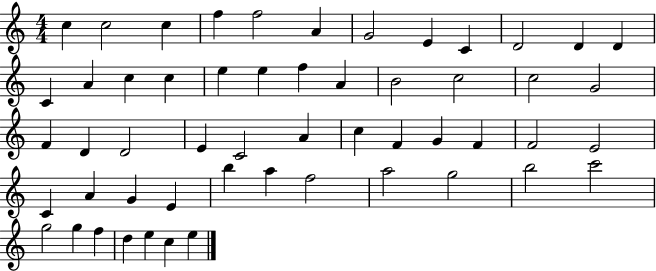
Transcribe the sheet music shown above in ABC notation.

X:1
T:
M:4/4
L:1/8
K:C
c2 c4 c2 | f2 f4 A2 | G4 E2 C2 | D4 D2 D2 |
C2 A2 c2 c2 | e2 e2 f2 A2 | B4 c4 | c4 G4 |
F2 D2 D4 | E2 C4 A2 | c2 F2 G2 F2 | F4 E4 |
C2 A2 G2 E2 | b2 a2 f4 | a4 g4 | b4 c'4 |
g4 g2 f2 | d2 e2 c2 e2 |]